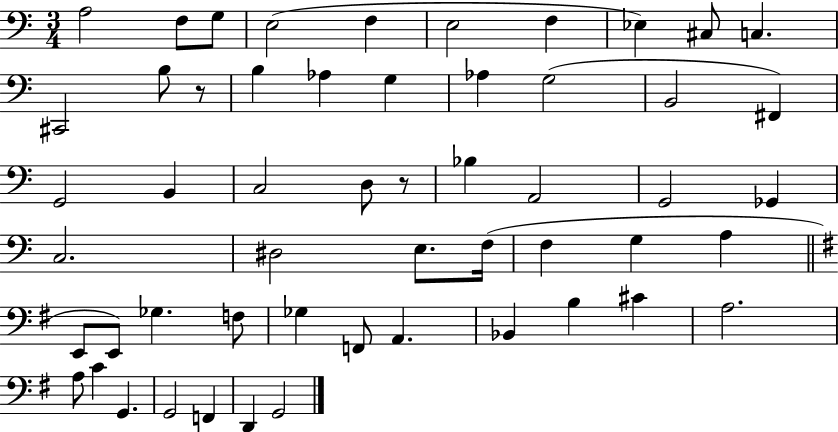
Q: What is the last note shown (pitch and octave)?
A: G2